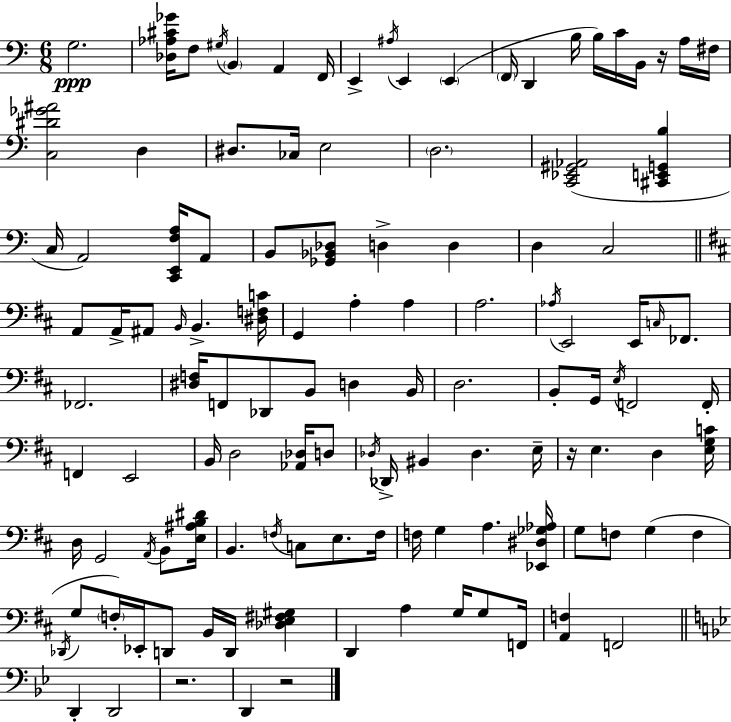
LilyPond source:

{
  \clef bass
  \numericTimeSignature
  \time 6/8
  \key a \minor
  g2.\ppp | <des aes cis' ges'>16 f8 \acciaccatura { gis16 } \parenthesize b,4 a,4 f,16 | e,4-> \acciaccatura { ais16 } e,4 \parenthesize e,4( | \parenthesize f,16 d,4 b16 b16) c'16 b,16 r16 a16 fis16 | \break <c dis' ges' ais'>2 d4 | dis8. ces16 e2 | \parenthesize d2. | <c, ees, gis, aes,>2( <cis, e, g, b>4 | \break c16 a,2) <c, e, f a>16 a,8 | b,8 <ges, bes, des>8 d4-> d4 | d4 c2 | \bar "||" \break \key b \minor a,8 a,16-> ais,8 \grace { b,16 } b,4.-> <dis f c'>16 | g,4 a4-. a4 | a2. | \acciaccatura { aes16 } e,2 e,16 \grace { c16 } fes,8. | \break fes,2. | <dis f>16 f,8 des,8 b,8 d4 b,16 | d2. | b,8-. g,16 \acciaccatura { e16 } f,2 f,16-. | \break f,4 e,2 | b,16 d2 <aes, des>16 d8 | \acciaccatura { des16 } des,16-> bis,4 des4. e16-- | r16 e4. d4 <e g c'>16 | \break d16 g,2 \acciaccatura { a,16 } b,8 <e ais b dis'>16 | b,4. \acciaccatura { f16 } c8 e8. f16 | f16 g4 a4. <ees, dis ges aes>16 | g8 f8 g4( f4 | \break \acciaccatura { des,16 } g8 \parenthesize f16-.) ees,16-. d,8 b,16 d,16 <des e fis gis>4 | d,4 a4 g16 g8 f,16 | <a, f>4 f,2 | \bar "||" \break \key bes \major d,4-. d,2 | r2. | d,4 r2 | \bar "|."
}